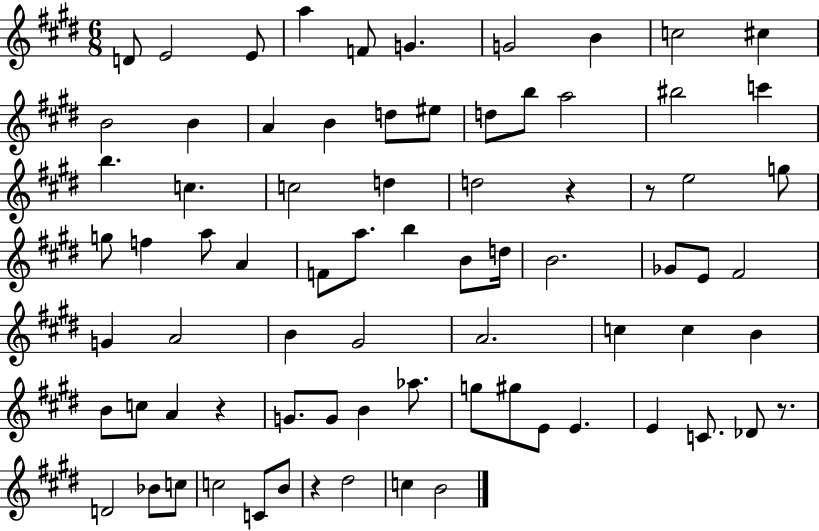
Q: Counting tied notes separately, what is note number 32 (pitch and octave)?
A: A4